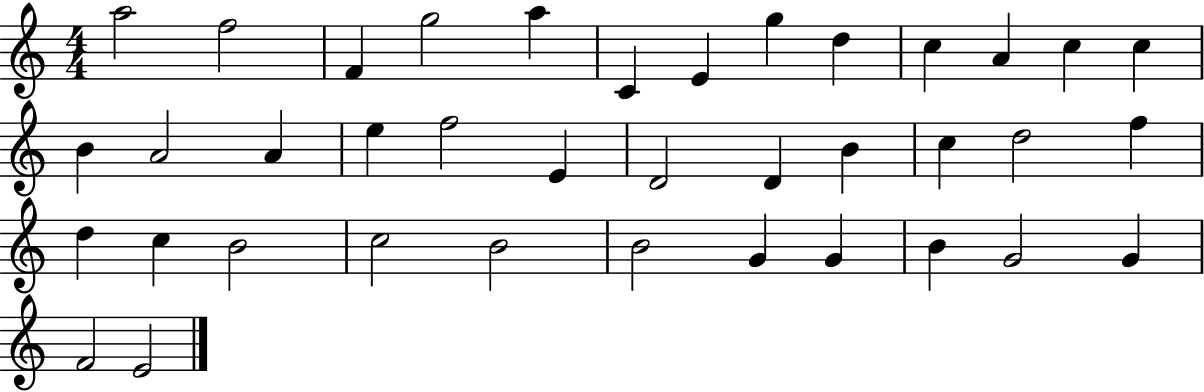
A5/h F5/h F4/q G5/h A5/q C4/q E4/q G5/q D5/q C5/q A4/q C5/q C5/q B4/q A4/h A4/q E5/q F5/h E4/q D4/h D4/q B4/q C5/q D5/h F5/q D5/q C5/q B4/h C5/h B4/h B4/h G4/q G4/q B4/q G4/h G4/q F4/h E4/h